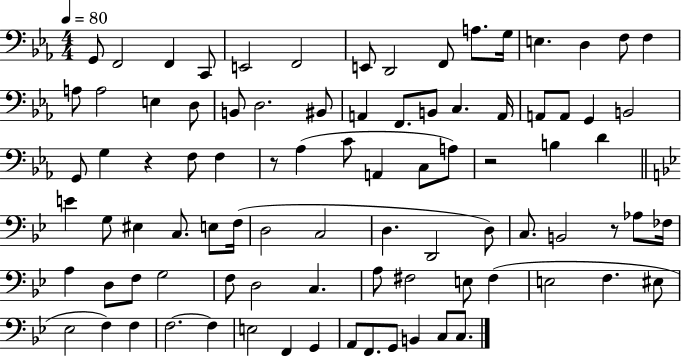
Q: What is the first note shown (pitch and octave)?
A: G2